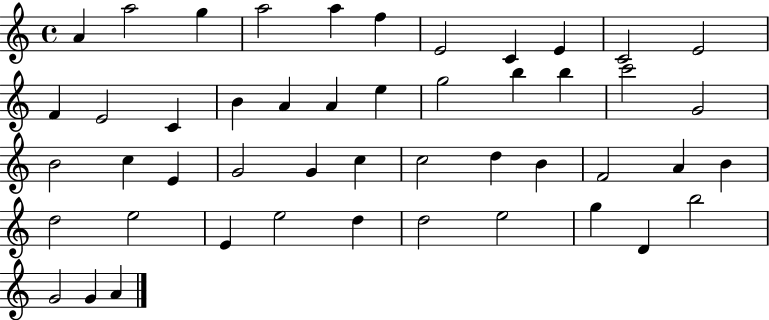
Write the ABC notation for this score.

X:1
T:
M:C
L:1/8
K:C
A2 a4 g2 | a4 a2 f2 | E4 C2 E2 | C4 E4 |
F2 E4 C2 | B2 A2 A2 e2 | g4 b2 b2 | c'4 G4 |
B4 c2 E2 | G4 G2 c2 | c4 d2 B2 | F4 A2 B2 |
d4 e4 | E2 e4 d2 | d4 e4 | g2 D2 b4 |
G4 G2 A2 |]